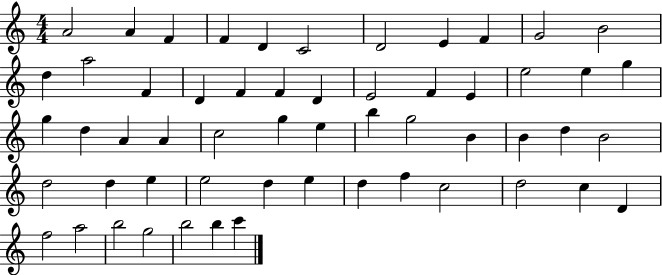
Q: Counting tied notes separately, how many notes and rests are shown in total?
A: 56